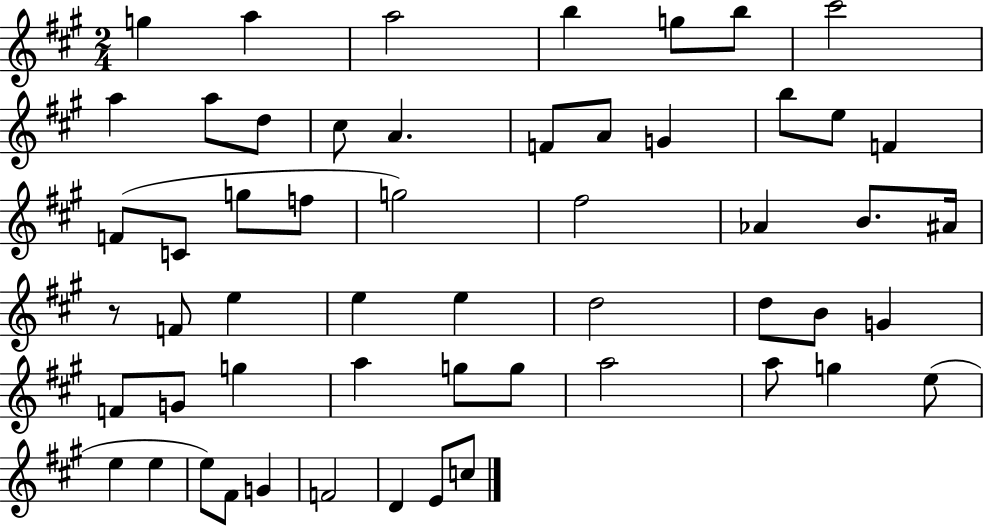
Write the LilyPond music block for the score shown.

{
  \clef treble
  \numericTimeSignature
  \time 2/4
  \key a \major
  g''4 a''4 | a''2 | b''4 g''8 b''8 | cis'''2 | \break a''4 a''8 d''8 | cis''8 a'4. | f'8 a'8 g'4 | b''8 e''8 f'4 | \break f'8( c'8 g''8 f''8 | g''2) | fis''2 | aes'4 b'8. ais'16 | \break r8 f'8 e''4 | e''4 e''4 | d''2 | d''8 b'8 g'4 | \break f'8 g'8 g''4 | a''4 g''8 g''8 | a''2 | a''8 g''4 e''8( | \break e''4 e''4 | e''8) fis'8 g'4 | f'2 | d'4 e'8 c''8 | \break \bar "|."
}